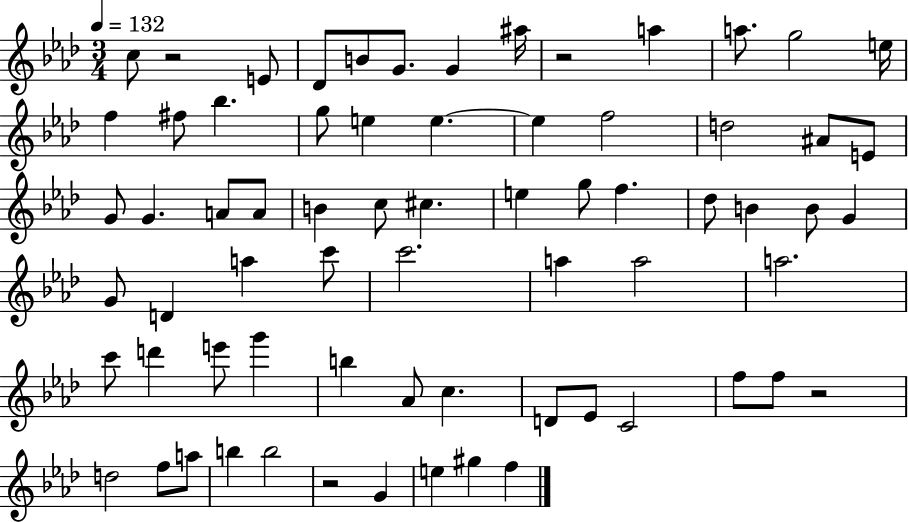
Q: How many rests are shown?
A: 4